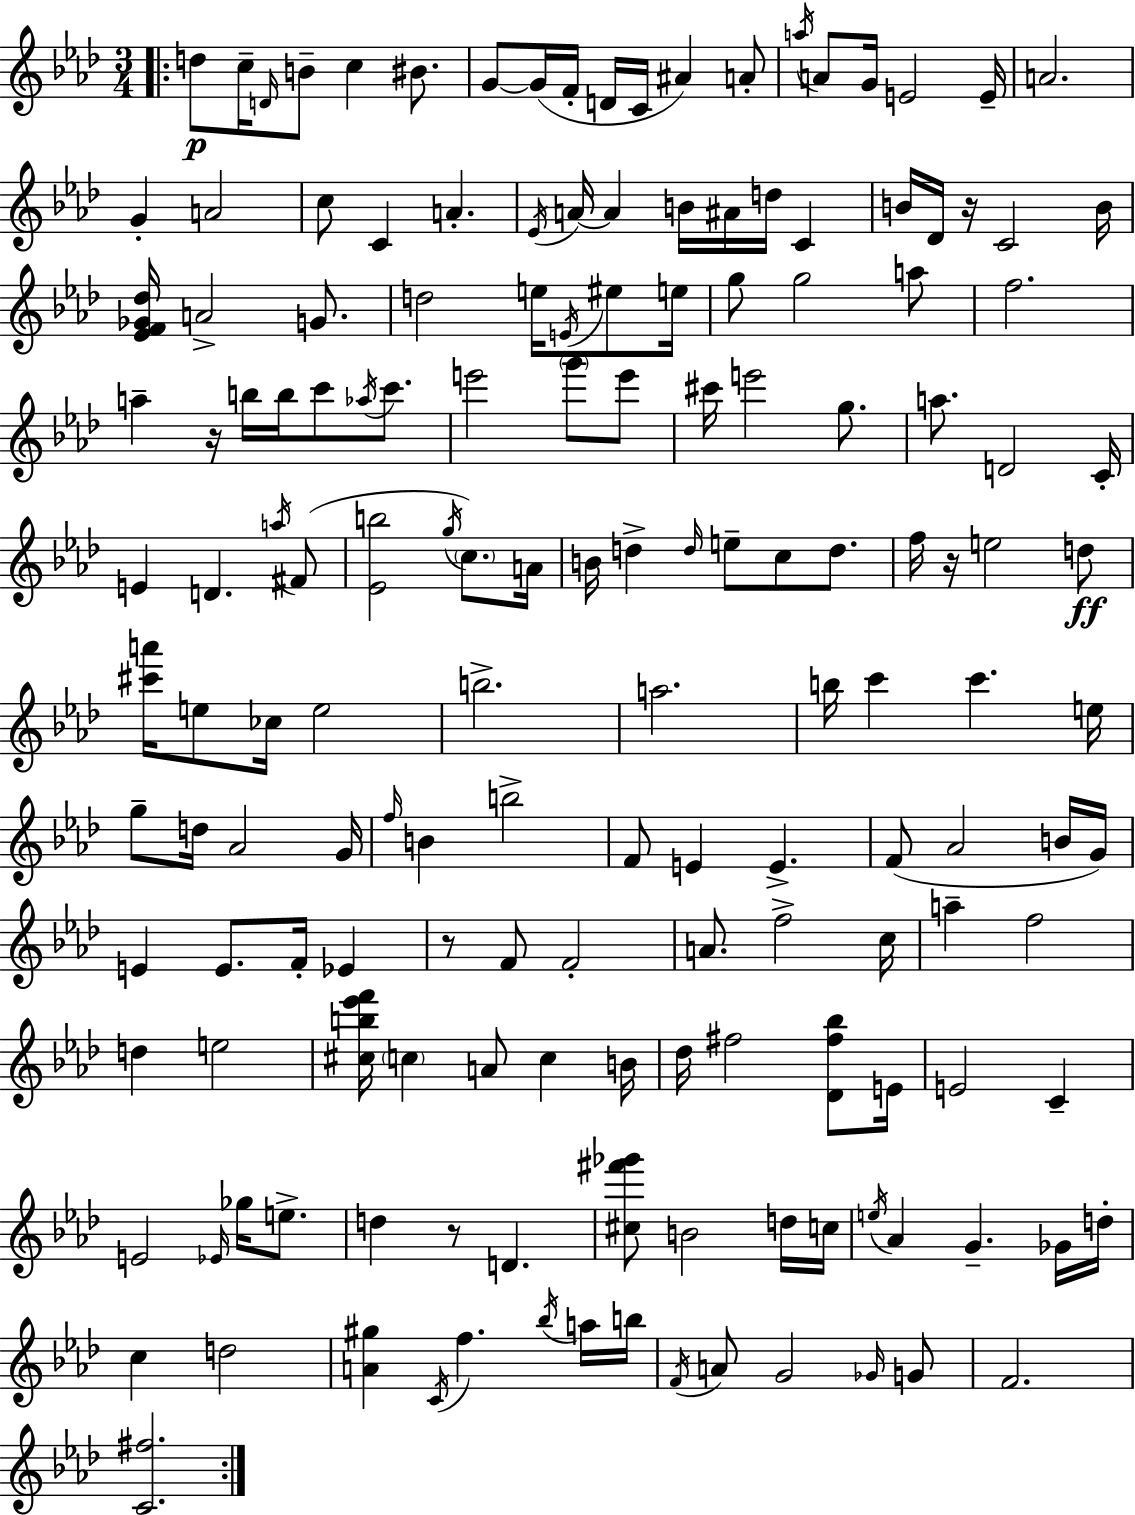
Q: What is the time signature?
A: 3/4